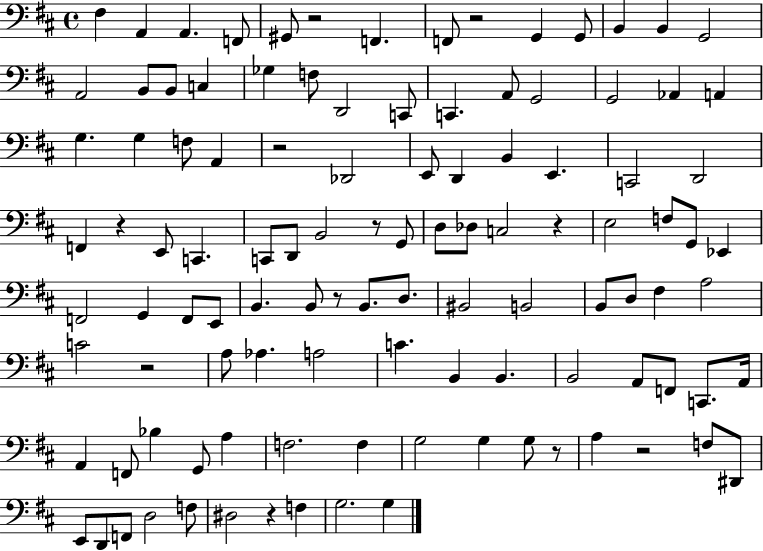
F#3/q A2/q A2/q. F2/e G#2/e R/h F2/q. F2/e R/h G2/q G2/e B2/q B2/q G2/h A2/h B2/e B2/e C3/q Gb3/q F3/e D2/h C2/e C2/q. A2/e G2/h G2/h Ab2/q A2/q G3/q. G3/q F3/e A2/q R/h Db2/h E2/e D2/q B2/q E2/q. C2/h D2/h F2/q R/q E2/e C2/q. C2/e D2/e B2/h R/e G2/e D3/e Db3/e C3/h R/q E3/h F3/e G2/e Eb2/q F2/h G2/q F2/e E2/e B2/q. B2/e R/e B2/e. D3/e. B#2/h B2/h B2/e D3/e F#3/q A3/h C4/h R/h A3/e Ab3/q. A3/h C4/q. B2/q B2/q. B2/h A2/e F2/e C2/e. A2/s A2/q F2/e Bb3/q G2/e A3/q F3/h. F3/q G3/h G3/q G3/e R/e A3/q R/h F3/e D#2/e E2/e D2/e F2/e D3/h F3/e D#3/h R/q F3/q G3/h. G3/q